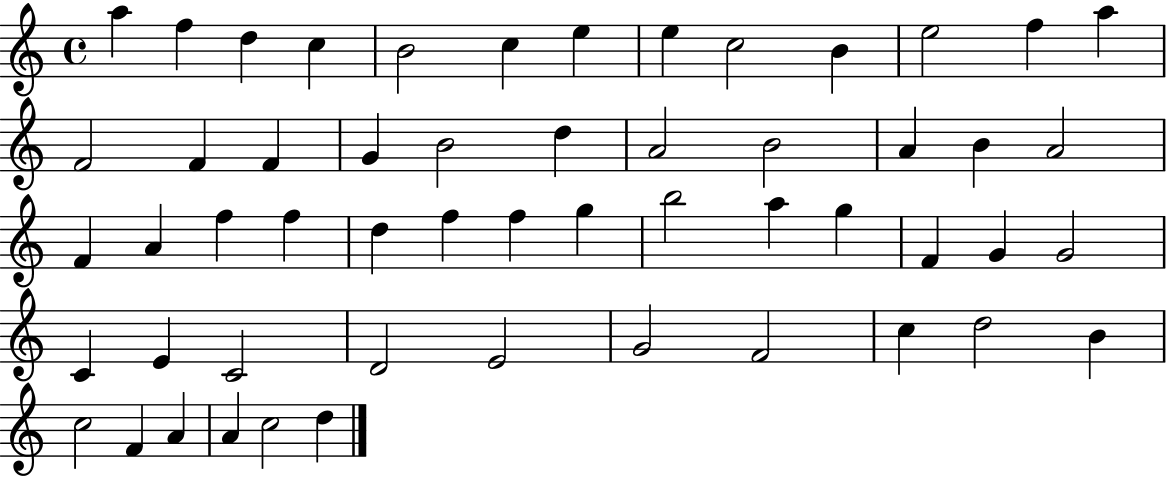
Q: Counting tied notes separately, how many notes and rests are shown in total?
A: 54